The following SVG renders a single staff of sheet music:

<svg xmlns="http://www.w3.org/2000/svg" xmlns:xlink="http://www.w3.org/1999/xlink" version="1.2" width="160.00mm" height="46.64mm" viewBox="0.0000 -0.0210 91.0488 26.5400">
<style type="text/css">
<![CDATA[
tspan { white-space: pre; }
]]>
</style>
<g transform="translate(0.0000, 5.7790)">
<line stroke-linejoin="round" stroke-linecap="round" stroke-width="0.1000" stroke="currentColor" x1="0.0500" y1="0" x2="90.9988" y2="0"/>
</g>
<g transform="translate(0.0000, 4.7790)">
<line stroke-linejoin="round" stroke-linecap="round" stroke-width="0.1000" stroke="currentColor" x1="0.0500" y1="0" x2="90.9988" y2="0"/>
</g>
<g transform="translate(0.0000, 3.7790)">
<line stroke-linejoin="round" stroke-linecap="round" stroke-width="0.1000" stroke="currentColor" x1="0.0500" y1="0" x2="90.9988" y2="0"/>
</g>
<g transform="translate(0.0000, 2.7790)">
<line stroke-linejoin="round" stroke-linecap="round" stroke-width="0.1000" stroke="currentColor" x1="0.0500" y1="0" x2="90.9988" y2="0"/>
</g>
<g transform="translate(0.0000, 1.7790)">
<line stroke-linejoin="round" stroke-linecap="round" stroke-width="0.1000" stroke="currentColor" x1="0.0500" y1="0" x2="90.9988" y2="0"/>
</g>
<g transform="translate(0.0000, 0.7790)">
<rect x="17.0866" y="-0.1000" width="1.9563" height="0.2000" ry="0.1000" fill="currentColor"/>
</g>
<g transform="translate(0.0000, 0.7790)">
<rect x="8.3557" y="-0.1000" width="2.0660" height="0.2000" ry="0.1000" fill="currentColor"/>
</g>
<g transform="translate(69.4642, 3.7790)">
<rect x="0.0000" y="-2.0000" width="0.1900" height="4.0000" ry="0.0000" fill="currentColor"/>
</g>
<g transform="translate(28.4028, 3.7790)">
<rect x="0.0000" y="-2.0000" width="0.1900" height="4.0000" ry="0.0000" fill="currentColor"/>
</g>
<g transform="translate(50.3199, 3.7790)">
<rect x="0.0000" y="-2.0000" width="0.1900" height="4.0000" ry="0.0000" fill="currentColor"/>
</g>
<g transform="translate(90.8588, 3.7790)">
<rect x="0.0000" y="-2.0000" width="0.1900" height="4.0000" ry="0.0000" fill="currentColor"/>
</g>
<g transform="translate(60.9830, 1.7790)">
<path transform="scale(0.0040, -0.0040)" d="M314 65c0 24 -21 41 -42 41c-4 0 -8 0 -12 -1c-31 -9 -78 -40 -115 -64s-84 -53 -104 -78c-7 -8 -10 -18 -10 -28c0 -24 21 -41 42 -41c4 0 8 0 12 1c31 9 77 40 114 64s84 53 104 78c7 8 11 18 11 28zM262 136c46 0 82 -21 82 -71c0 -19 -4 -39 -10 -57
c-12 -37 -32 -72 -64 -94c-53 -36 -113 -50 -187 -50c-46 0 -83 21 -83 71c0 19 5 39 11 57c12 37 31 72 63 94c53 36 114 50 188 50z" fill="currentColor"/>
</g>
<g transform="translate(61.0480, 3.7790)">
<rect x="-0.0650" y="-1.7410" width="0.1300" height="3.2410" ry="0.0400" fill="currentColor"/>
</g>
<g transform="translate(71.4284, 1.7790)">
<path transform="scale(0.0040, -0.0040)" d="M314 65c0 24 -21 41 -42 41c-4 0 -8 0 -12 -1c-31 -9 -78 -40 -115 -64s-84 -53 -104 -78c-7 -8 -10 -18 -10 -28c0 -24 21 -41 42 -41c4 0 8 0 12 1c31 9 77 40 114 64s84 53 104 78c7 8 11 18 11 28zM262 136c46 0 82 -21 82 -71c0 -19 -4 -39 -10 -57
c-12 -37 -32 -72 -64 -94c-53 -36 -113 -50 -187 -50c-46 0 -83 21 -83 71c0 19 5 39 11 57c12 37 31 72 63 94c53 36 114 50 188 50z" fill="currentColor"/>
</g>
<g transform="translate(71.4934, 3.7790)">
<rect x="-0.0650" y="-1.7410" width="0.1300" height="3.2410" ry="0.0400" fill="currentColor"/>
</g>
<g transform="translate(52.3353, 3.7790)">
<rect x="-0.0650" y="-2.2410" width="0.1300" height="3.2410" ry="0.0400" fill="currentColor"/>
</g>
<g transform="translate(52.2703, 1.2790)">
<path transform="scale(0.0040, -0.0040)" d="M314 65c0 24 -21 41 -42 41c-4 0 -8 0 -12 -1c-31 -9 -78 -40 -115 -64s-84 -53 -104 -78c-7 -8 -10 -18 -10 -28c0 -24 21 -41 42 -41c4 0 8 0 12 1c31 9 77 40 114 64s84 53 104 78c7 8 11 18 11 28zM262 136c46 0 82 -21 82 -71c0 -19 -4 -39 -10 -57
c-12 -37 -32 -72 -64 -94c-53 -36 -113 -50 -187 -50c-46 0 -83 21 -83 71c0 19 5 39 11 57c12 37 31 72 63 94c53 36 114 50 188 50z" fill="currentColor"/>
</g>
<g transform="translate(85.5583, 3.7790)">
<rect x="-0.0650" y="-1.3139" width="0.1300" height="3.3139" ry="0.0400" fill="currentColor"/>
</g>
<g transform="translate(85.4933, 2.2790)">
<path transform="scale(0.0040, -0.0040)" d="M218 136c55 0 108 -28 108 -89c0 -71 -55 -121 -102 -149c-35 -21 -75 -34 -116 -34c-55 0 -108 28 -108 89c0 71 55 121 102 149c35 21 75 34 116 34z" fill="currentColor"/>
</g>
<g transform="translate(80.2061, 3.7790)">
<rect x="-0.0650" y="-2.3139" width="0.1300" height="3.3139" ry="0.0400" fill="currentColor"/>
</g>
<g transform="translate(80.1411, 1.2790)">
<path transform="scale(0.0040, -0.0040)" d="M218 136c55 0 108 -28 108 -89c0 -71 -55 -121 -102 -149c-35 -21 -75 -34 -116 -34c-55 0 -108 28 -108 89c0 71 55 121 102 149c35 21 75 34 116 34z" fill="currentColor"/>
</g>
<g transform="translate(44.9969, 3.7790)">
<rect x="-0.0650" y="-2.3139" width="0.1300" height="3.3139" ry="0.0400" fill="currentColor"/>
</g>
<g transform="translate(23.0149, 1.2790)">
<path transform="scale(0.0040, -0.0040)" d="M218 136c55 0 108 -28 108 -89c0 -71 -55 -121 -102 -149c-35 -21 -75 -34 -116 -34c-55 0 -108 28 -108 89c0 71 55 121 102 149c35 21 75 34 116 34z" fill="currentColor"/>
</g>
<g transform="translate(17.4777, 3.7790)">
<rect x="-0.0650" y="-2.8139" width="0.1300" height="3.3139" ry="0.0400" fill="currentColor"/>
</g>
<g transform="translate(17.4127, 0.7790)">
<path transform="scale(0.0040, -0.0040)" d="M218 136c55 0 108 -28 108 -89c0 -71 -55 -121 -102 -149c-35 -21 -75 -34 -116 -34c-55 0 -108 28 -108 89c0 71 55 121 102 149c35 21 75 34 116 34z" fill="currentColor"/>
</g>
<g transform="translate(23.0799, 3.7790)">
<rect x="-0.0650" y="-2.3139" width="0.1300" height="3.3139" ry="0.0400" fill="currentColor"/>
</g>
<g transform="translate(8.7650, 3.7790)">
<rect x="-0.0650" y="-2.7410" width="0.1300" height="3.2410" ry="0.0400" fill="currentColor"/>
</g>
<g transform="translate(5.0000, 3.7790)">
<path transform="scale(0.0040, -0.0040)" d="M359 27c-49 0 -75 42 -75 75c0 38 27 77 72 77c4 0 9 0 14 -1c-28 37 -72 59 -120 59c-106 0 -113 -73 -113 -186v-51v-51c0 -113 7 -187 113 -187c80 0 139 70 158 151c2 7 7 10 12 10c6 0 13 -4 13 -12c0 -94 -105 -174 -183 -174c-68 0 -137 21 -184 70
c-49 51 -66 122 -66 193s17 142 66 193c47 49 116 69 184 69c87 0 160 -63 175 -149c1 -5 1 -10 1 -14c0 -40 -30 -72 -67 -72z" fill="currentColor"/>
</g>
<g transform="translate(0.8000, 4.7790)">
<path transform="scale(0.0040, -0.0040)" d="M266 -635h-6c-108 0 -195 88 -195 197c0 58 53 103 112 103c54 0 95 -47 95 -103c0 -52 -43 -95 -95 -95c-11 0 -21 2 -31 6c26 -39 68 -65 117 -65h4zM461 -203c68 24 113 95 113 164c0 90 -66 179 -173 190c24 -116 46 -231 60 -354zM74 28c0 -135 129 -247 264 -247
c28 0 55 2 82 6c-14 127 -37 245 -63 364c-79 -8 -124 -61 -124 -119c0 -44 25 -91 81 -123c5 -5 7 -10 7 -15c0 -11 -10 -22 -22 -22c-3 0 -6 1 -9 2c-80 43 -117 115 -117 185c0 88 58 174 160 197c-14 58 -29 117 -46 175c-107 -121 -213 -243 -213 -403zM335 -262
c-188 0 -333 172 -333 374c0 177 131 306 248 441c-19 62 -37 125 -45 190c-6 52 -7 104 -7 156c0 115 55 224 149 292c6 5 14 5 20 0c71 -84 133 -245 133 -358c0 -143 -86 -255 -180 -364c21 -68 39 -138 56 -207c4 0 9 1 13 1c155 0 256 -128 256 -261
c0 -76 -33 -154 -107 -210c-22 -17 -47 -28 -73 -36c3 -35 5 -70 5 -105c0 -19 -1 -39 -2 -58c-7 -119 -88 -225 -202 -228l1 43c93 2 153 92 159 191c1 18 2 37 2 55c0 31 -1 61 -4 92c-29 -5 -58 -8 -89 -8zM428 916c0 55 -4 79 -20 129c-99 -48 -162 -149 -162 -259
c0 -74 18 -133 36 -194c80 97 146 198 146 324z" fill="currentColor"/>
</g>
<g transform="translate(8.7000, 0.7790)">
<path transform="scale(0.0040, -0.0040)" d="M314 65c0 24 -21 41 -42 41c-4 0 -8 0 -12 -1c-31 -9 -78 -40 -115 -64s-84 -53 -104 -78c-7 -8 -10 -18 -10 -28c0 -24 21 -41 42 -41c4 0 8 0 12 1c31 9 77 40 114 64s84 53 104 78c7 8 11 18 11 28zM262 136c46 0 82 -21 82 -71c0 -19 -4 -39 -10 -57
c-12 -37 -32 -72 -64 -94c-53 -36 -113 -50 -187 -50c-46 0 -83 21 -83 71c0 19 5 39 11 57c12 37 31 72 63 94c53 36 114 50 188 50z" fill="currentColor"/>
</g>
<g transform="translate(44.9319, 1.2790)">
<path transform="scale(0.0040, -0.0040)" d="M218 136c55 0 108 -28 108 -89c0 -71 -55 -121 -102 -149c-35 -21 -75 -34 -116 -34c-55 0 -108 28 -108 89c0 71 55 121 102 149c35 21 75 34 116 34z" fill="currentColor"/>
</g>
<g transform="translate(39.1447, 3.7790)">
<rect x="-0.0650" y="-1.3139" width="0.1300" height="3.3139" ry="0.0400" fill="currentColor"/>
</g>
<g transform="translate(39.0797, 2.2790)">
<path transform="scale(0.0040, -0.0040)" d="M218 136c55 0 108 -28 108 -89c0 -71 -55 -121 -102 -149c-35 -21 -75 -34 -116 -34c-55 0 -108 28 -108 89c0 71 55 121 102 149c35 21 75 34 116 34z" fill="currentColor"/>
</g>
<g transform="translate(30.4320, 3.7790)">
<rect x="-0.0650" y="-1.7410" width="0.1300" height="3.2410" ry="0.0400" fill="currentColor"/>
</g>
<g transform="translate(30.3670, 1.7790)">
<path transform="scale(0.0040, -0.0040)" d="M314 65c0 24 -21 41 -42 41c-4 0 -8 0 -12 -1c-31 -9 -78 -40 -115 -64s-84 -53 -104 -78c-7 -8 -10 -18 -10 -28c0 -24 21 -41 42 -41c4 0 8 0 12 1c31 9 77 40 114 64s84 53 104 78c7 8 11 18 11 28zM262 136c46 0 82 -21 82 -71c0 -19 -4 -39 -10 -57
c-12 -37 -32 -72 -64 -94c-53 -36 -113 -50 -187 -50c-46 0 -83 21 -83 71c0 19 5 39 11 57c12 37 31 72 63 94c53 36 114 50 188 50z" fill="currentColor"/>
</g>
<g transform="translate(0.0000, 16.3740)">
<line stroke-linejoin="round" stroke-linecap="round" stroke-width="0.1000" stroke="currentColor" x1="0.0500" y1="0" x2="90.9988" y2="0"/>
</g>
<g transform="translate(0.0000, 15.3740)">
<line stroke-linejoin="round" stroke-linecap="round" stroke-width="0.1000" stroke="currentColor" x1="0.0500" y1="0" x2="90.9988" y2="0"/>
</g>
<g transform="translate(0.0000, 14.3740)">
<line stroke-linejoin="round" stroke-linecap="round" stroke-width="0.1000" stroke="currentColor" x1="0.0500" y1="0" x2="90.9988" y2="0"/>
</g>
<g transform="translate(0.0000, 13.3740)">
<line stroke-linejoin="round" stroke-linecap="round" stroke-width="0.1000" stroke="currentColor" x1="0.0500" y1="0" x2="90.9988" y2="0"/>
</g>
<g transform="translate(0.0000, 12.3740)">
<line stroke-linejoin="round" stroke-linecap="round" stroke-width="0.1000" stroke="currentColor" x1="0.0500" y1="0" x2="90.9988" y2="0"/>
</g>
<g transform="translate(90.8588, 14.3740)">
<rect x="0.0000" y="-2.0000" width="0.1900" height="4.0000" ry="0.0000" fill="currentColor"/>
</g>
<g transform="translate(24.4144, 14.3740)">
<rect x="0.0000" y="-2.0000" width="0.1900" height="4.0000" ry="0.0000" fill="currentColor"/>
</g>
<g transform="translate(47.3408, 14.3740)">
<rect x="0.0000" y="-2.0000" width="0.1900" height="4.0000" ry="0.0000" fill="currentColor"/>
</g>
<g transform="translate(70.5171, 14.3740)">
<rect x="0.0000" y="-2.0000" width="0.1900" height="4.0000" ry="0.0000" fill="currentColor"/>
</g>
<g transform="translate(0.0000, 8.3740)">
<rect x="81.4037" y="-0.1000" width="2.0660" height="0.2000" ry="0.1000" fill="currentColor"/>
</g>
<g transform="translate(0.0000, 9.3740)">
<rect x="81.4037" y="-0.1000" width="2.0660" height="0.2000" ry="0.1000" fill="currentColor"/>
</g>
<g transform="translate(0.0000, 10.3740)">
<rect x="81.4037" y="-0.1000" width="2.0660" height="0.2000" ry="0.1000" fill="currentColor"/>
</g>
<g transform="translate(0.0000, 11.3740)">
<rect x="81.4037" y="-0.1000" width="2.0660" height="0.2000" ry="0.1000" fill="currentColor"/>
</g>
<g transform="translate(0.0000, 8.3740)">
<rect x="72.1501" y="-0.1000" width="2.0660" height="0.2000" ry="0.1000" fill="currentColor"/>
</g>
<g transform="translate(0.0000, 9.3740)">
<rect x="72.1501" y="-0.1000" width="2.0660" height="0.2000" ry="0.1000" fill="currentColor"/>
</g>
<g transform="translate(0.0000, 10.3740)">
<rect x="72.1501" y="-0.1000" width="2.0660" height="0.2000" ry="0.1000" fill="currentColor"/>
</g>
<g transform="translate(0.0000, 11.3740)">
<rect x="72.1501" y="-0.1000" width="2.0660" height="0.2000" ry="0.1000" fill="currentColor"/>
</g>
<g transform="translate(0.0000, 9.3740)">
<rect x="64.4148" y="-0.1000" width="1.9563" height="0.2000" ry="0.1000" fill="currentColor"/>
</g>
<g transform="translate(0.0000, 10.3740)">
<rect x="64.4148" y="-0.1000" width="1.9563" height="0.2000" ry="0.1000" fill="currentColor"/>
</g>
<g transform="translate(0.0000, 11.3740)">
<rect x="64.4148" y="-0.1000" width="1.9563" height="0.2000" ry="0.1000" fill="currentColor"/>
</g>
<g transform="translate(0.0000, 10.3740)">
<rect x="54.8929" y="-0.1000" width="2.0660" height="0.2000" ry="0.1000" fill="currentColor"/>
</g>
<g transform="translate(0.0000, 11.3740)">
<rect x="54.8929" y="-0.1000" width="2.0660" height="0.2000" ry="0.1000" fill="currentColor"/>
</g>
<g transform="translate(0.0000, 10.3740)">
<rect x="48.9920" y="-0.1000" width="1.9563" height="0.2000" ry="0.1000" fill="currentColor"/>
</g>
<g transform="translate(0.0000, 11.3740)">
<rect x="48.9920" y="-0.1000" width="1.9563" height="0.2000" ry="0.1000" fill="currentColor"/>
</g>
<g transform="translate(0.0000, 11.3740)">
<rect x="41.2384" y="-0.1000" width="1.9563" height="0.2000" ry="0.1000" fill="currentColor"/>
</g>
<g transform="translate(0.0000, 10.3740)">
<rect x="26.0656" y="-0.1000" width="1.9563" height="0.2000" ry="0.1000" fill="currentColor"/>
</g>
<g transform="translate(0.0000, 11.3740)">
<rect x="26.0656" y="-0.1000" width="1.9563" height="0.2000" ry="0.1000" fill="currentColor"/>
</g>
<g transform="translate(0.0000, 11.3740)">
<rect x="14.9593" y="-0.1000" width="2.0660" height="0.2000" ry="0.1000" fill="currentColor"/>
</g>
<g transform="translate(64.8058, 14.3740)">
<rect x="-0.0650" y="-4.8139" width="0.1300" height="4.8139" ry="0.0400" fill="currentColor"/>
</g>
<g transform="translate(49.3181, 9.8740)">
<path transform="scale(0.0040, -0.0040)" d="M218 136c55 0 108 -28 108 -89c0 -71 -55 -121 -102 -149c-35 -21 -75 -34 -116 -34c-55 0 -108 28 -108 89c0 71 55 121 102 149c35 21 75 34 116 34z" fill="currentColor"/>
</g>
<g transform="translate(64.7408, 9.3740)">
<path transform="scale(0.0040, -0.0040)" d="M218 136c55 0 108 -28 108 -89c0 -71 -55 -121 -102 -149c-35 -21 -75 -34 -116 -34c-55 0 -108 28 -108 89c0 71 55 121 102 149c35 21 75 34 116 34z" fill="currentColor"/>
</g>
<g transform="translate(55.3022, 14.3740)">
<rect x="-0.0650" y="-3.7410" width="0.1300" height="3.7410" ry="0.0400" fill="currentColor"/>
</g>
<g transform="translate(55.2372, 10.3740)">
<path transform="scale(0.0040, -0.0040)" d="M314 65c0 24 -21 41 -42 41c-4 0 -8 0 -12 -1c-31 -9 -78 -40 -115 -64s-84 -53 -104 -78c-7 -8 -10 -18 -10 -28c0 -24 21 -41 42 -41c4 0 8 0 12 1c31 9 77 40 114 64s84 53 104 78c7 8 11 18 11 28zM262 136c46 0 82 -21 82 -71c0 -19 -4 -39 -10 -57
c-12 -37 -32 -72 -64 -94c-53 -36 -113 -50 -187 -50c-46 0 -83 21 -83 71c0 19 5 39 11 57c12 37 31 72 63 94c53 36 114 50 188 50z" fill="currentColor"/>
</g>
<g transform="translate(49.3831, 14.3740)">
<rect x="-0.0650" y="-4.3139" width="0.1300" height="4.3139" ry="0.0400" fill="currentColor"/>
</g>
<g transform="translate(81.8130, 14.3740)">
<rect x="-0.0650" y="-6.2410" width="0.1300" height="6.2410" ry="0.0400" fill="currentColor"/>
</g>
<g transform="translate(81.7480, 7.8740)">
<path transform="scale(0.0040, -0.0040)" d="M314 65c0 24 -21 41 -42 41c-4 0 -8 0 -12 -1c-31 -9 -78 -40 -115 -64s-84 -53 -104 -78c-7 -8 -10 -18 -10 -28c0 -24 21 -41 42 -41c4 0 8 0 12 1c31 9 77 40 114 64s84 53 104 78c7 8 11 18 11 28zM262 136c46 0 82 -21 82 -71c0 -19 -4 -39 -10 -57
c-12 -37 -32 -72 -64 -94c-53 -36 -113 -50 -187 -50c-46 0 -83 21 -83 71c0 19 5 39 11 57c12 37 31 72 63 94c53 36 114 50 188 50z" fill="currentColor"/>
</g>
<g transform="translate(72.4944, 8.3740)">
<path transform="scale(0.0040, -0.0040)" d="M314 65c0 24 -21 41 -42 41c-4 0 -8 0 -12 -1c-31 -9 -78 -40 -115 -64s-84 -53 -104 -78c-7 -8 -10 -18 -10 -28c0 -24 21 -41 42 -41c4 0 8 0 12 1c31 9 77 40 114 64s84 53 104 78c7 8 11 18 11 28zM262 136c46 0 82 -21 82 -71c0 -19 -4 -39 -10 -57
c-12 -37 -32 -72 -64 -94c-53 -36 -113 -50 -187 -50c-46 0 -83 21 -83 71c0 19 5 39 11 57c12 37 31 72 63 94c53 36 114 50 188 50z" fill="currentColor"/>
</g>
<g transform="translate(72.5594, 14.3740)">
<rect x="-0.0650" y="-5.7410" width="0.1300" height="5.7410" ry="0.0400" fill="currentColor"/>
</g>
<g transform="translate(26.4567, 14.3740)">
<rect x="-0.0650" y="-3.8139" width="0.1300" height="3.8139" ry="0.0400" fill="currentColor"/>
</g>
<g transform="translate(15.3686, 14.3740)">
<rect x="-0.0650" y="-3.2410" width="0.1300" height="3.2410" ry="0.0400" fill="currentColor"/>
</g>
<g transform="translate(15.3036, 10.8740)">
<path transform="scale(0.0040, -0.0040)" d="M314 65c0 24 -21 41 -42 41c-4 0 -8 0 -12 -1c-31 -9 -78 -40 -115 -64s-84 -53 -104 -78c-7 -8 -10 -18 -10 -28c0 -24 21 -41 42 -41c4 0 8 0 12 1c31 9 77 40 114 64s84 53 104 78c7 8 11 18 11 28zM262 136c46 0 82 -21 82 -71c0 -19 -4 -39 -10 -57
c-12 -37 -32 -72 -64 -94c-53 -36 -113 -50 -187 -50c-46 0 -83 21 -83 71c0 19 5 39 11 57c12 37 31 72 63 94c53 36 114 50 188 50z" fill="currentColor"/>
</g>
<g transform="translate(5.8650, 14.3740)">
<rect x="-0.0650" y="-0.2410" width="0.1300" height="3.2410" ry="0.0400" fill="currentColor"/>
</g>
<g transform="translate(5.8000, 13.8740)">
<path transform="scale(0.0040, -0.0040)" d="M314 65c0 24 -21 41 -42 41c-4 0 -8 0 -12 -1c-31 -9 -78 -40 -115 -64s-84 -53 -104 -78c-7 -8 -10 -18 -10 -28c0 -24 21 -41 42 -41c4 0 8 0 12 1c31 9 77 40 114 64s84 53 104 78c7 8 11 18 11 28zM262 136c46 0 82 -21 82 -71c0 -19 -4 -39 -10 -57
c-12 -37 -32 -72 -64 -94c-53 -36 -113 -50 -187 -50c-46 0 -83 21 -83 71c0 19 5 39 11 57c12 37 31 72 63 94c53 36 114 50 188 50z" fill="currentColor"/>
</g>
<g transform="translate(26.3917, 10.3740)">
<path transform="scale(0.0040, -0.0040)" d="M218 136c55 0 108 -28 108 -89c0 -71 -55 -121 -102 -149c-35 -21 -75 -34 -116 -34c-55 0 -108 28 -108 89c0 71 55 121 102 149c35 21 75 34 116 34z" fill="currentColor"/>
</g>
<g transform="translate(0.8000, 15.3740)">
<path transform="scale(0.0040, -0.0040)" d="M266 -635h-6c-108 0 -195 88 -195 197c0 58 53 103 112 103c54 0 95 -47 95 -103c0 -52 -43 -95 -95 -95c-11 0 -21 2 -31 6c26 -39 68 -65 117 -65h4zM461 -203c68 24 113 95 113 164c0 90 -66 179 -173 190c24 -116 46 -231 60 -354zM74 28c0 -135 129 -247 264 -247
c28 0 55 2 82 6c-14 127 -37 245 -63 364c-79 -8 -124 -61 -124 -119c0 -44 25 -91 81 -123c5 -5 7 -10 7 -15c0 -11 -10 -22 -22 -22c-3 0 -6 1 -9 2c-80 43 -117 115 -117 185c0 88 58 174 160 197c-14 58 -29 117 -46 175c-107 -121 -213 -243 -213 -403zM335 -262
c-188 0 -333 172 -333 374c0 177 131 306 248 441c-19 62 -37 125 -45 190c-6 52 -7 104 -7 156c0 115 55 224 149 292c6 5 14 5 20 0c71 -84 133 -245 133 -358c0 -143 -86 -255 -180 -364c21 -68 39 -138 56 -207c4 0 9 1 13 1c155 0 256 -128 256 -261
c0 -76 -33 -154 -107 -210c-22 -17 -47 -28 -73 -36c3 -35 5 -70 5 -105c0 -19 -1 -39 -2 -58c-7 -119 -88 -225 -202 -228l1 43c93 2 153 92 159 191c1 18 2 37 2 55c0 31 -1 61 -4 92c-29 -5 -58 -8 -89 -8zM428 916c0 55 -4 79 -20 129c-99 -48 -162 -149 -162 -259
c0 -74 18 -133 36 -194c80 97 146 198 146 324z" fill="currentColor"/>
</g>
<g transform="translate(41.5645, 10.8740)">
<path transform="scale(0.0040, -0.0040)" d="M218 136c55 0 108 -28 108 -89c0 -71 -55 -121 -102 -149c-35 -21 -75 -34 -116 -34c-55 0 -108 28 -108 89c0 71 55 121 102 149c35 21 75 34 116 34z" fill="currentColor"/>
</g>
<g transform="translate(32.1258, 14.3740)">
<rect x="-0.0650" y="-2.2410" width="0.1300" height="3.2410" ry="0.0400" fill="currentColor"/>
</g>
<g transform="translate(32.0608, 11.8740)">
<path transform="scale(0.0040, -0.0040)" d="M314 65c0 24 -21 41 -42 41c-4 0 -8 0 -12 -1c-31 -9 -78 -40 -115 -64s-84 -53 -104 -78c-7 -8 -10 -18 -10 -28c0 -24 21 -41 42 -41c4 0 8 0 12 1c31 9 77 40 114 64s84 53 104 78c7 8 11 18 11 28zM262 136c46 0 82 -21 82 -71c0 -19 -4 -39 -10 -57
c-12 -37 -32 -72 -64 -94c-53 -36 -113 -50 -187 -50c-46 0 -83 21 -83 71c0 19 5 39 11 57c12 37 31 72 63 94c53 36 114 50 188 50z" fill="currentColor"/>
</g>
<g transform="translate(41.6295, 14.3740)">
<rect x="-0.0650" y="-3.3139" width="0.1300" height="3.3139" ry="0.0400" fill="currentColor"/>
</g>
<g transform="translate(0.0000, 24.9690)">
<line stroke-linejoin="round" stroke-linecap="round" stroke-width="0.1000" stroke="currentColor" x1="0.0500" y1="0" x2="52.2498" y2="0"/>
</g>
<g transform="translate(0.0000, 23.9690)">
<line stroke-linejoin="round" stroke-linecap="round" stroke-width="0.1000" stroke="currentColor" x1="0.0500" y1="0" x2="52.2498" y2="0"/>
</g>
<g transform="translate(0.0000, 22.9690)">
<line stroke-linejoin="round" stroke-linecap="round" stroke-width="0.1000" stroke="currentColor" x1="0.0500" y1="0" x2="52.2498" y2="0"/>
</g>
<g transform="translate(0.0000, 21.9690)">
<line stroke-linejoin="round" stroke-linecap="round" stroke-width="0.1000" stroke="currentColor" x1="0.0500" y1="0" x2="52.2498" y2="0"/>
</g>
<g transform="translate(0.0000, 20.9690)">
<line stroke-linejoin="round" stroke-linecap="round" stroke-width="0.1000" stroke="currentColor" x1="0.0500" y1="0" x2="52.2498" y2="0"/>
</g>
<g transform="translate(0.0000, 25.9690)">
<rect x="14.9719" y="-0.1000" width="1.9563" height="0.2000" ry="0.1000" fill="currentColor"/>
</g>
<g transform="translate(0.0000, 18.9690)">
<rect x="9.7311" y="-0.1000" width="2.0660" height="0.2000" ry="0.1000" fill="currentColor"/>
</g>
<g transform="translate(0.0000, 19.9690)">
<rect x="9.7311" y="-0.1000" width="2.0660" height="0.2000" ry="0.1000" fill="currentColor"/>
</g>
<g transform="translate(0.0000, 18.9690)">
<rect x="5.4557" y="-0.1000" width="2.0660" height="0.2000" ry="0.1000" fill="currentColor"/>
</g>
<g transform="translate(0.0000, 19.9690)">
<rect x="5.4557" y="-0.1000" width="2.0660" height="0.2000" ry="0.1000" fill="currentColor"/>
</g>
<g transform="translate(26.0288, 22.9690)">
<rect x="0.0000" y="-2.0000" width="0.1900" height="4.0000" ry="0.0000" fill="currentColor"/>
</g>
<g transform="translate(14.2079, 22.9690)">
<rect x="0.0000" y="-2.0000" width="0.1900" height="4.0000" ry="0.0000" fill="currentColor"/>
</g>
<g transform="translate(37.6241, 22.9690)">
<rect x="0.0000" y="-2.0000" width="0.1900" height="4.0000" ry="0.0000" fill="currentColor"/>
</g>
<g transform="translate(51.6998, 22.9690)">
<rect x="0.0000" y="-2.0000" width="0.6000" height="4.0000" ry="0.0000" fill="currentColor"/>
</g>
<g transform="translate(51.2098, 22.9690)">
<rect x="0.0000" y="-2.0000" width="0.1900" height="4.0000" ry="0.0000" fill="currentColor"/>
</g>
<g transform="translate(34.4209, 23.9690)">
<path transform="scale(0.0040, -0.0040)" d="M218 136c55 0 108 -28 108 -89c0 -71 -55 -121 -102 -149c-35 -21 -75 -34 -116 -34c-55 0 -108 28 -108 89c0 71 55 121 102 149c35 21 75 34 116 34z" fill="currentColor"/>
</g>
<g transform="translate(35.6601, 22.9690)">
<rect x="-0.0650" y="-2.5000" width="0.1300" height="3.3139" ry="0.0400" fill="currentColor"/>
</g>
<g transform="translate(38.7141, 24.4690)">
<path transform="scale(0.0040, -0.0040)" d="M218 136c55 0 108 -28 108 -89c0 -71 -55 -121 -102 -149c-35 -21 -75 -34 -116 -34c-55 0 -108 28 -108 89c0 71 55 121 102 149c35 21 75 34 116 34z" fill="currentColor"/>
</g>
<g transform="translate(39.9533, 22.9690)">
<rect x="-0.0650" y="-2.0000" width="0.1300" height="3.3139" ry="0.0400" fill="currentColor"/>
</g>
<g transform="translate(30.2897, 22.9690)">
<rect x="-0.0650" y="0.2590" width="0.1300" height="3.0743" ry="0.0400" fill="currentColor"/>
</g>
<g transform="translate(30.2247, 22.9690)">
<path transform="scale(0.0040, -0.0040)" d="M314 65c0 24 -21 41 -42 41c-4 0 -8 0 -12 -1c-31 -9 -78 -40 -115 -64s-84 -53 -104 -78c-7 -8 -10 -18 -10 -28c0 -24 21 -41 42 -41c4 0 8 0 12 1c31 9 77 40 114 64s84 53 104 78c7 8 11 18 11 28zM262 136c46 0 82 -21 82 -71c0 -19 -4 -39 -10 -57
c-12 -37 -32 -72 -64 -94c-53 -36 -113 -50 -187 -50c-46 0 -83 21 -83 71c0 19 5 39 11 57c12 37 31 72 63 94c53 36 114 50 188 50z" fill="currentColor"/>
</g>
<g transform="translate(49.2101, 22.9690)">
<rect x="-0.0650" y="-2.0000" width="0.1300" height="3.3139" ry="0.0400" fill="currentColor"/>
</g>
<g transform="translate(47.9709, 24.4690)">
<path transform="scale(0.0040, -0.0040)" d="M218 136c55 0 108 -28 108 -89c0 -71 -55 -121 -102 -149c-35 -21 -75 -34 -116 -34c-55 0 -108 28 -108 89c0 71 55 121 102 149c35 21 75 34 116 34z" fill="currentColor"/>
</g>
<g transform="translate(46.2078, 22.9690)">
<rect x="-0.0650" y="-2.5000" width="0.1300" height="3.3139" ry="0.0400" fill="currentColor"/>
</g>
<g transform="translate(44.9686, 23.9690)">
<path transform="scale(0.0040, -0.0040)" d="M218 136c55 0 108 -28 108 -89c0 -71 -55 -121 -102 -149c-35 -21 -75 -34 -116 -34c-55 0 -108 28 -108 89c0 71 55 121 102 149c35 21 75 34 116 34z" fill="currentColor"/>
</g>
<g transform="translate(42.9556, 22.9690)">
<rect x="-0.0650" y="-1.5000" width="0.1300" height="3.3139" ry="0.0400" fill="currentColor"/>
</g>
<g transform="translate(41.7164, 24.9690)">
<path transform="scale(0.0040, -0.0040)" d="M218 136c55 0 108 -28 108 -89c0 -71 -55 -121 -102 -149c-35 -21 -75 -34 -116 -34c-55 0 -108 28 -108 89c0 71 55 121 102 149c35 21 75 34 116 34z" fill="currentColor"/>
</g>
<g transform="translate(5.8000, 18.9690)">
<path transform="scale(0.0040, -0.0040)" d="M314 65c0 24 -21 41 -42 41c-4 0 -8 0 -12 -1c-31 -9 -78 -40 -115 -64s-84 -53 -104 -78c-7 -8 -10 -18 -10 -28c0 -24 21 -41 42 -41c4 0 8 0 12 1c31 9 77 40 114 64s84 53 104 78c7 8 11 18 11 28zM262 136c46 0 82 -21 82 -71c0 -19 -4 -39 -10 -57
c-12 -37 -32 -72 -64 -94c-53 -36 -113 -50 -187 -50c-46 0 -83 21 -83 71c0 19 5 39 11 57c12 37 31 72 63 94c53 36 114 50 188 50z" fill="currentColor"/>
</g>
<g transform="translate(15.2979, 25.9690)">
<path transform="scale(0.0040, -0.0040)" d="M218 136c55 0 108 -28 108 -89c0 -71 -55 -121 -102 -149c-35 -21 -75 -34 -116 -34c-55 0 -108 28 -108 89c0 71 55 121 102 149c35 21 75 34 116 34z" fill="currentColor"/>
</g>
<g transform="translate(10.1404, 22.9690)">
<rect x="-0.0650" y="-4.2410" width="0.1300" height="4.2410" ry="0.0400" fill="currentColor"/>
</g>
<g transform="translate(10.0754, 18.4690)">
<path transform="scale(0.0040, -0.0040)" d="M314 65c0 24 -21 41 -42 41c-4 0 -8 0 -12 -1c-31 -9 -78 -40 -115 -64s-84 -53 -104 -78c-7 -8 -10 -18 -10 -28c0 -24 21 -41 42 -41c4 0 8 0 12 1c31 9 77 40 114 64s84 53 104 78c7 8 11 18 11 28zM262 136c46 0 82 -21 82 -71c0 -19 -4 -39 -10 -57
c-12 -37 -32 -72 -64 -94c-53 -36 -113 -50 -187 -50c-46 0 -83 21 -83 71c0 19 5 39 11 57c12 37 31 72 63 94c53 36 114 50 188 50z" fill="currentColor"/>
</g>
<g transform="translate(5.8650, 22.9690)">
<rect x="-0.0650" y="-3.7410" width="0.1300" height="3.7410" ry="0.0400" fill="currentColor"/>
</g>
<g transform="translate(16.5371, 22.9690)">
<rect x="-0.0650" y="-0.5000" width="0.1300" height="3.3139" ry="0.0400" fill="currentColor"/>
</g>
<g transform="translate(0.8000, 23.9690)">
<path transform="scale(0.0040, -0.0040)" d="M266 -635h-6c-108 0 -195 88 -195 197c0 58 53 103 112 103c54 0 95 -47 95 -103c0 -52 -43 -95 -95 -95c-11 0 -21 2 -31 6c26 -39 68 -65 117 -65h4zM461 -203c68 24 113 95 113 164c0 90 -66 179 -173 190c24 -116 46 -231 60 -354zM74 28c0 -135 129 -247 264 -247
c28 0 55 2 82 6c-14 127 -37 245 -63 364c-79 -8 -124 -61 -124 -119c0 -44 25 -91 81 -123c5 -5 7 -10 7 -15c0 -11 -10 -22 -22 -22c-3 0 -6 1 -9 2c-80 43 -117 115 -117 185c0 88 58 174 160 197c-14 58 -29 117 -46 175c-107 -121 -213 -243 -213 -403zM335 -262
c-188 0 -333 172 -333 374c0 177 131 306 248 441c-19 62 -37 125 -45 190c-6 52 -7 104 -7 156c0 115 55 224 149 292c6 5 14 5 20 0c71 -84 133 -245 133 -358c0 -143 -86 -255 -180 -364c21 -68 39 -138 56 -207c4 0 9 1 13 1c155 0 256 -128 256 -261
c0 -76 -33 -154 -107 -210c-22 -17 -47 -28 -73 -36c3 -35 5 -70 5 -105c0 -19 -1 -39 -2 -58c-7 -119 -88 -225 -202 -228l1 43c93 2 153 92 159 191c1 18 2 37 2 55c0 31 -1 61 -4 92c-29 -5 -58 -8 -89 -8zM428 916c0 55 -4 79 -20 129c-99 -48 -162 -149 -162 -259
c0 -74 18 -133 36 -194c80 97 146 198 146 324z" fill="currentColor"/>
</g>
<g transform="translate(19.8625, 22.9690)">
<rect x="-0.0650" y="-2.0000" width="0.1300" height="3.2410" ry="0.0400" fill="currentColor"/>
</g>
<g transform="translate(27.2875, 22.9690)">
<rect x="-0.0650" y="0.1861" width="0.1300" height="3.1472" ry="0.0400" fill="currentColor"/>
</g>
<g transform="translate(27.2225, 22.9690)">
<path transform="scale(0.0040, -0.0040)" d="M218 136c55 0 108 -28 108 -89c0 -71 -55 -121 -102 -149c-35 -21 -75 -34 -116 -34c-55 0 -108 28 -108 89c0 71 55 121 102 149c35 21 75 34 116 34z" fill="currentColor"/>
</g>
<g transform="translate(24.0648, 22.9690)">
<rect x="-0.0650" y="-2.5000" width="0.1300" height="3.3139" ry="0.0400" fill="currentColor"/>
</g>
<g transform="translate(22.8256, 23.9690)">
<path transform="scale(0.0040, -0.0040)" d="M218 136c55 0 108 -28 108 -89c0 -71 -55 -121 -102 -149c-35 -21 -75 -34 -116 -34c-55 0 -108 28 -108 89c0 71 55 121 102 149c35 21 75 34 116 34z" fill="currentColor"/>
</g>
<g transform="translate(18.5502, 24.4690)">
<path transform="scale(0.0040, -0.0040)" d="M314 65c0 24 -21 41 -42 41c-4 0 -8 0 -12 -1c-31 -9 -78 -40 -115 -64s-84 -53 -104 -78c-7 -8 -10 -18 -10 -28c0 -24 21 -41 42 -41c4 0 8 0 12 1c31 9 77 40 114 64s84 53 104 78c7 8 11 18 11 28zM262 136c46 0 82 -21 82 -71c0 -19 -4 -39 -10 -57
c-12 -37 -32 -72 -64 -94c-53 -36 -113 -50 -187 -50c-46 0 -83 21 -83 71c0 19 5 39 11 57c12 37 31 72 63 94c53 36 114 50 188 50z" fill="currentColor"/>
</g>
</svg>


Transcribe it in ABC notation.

X:1
T:
M:C
L:1/8
K:C
a4 a2 g2 | f4 e2 g2 | g4 f4 | f4 g2 e2 |
c4 b4 | c'2 g4 b2 | d'2 c'4 e'2 | g'4 a'4 |
c'4 d'4 | C2 F4 G2 | B2 B4 G2 | F2 E2 G2 F2 |]